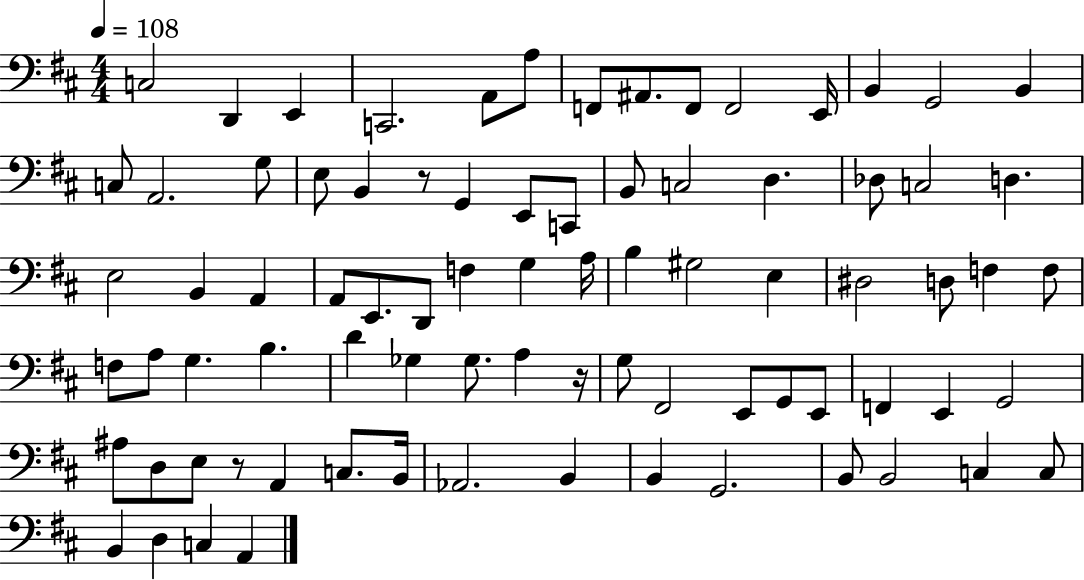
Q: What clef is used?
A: bass